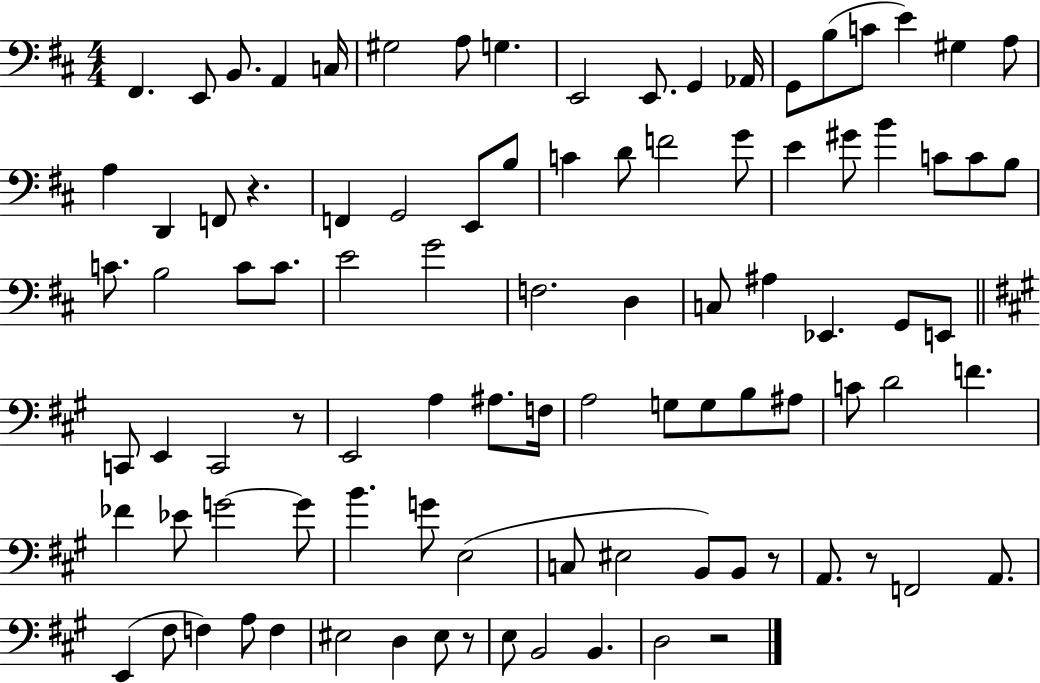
{
  \clef bass
  \numericTimeSignature
  \time 4/4
  \key d \major
  fis,4. e,8 b,8. a,4 c16 | gis2 a8 g4. | e,2 e,8. g,4 aes,16 | g,8 b8( c'8 e'4) gis4 a8 | \break a4 d,4 f,8 r4. | f,4 g,2 e,8 b8 | c'4 d'8 f'2 g'8 | e'4 gis'8 b'4 c'8 c'8 b8 | \break c'8. b2 c'8 c'8. | e'2 g'2 | f2. d4 | c8 ais4 ees,4. g,8 e,8 | \break \bar "||" \break \key a \major c,8 e,4 c,2 r8 | e,2 a4 ais8. f16 | a2 g8 g8 b8 ais8 | c'8 d'2 f'4. | \break fes'4 ees'8 g'2~ g'8 | b'4. g'8 e2( | c8 eis2 b,8) b,8 r8 | a,8. r8 f,2 a,8. | \break e,4( fis8 f4) a8 f4 | eis2 d4 eis8 r8 | e8 b,2 b,4. | d2 r2 | \break \bar "|."
}